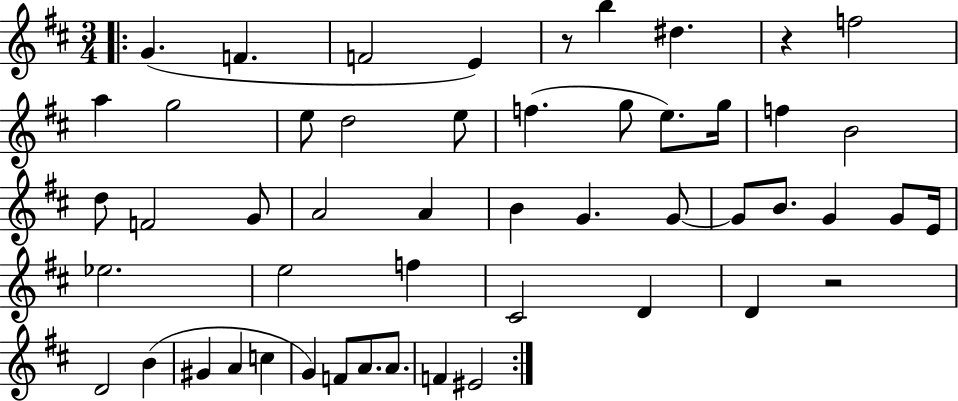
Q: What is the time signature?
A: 3/4